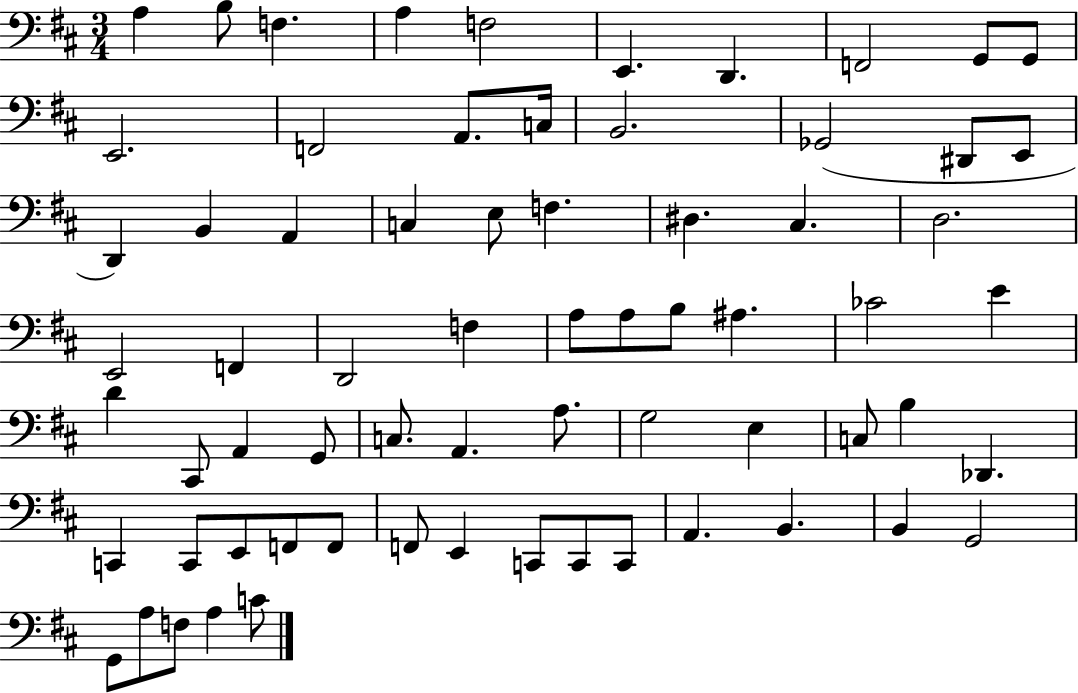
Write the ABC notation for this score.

X:1
T:
M:3/4
L:1/8
K:D clef=bass
A,2 B, =F,3 | A,2 =F,4 | E,,3 D,,3 | =F,,4 G,, G,, |
E,,6 | =F,,4 A,,3/2 =C,/2 | B,,6 | (_G,,4 ^D,, E,, |
D,,2) B,,2 A,,2 | =C,2 E, =F,3 | ^D,3 C,3 | D,6 |
E,,4 =F,,2 | D,,4 =F,2 | A, A, B, ^A,3 | _C4 E2 |
D2 C,, A,,2 G,, | =C,3/2 A,,3 A,3/2 | G,4 E,2 | =C, B,2 _D,,3 |
=C,,2 =C,, E,, =F,, =F,, | =F,, E,,2 =C,, =C,, =C,, | A,,3 B,,3 | B,,2 G,,4 |
G,, A, =F, A,2 =C |]